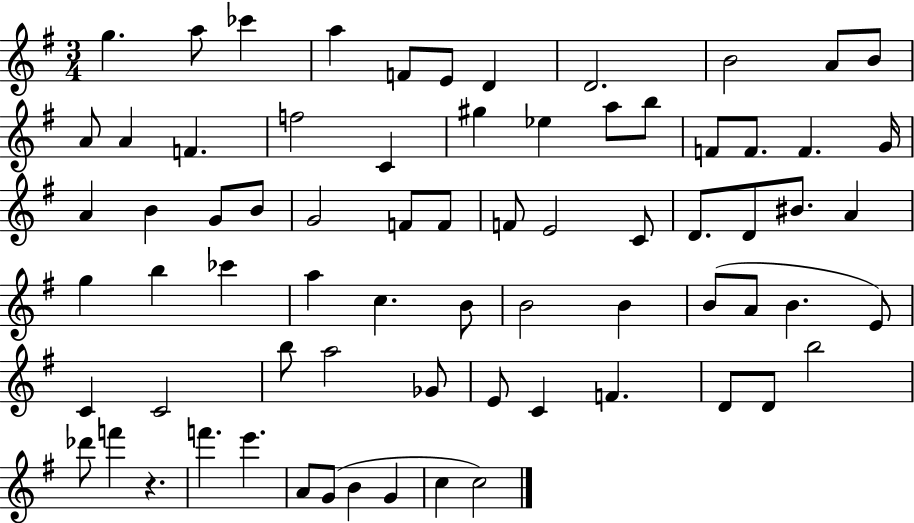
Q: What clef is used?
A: treble